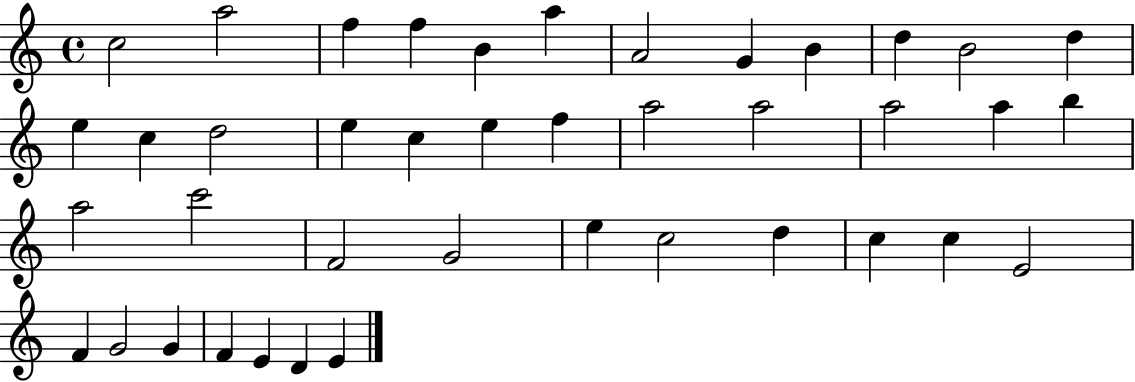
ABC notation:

X:1
T:
M:C
L:1/8
K:C
c4 a4 | f2 f2 B2 a2 | A4 G2 B2 | d2 B4 d2 |
e2 c2 d4 | e2 c2 e2 f2 | a4 a4 | a4 a2 b2 |
a4 c'4 | F4 G4 | e2 c4 d2 | c2 c2 E4 |
F2 G4 G2 | F2 E2 D2 E2 |]